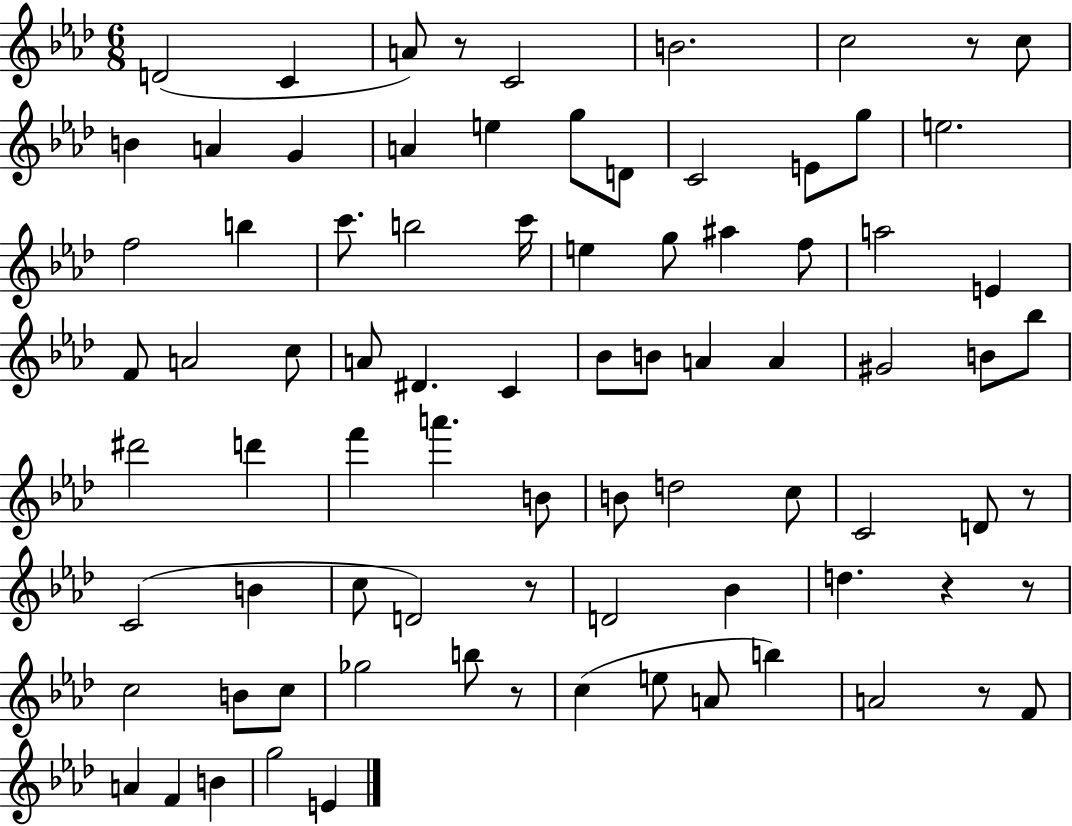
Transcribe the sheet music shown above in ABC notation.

X:1
T:
M:6/8
L:1/8
K:Ab
(=D4 C2 | =A) z C4 | =B6 | c4 z c |
=B2 =A2 G2 | =A2 =e2 g =D | C4 =E g | =e6 |
f4 =b2 | c'3/2 =b4 c'/2 | =e2 g ^a2 f | =a4 =E2 |
F =A4 c | =A ^D3 C2 | B =B =A2 =A2 | ^G4 =B _b |
^d'4 =d'2 | f'2 =a'3 =B | =B =d4 c | C4 =D z |
(C4 =B2 | c =D4) z | =D4 B2 | =d3 z2 z |
c4 =B c | _g4 =b z | (c2 =e =A =b2) | =A4 z F |
=A2 F2 =B2 | g4 =E2 |]